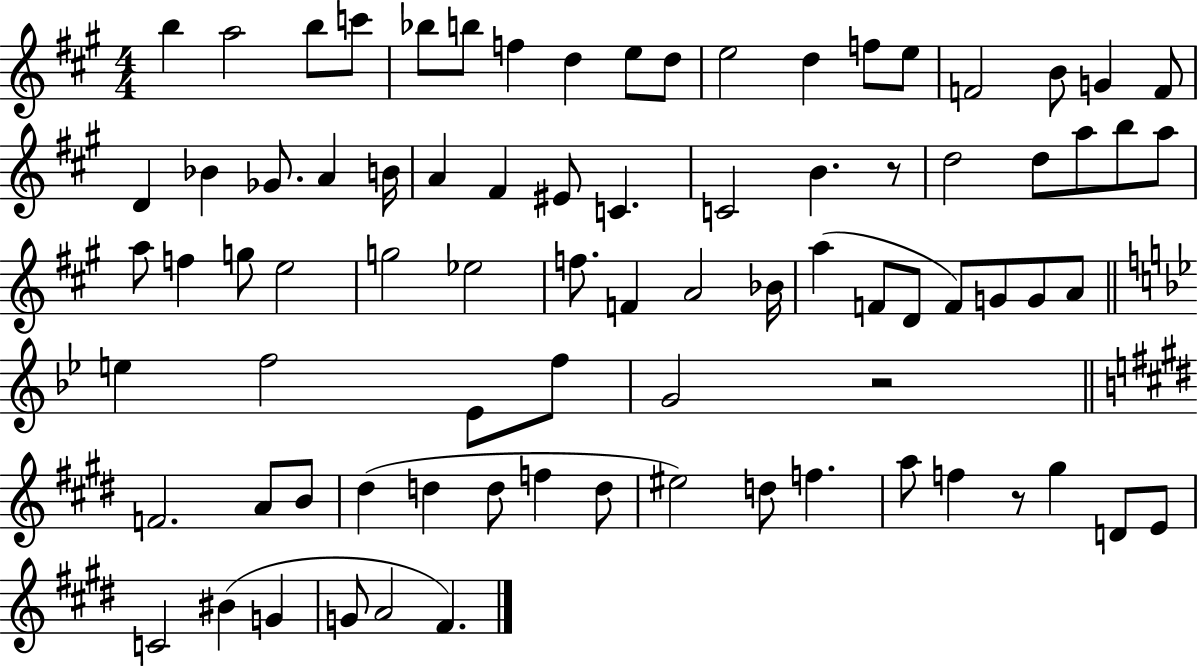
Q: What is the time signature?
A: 4/4